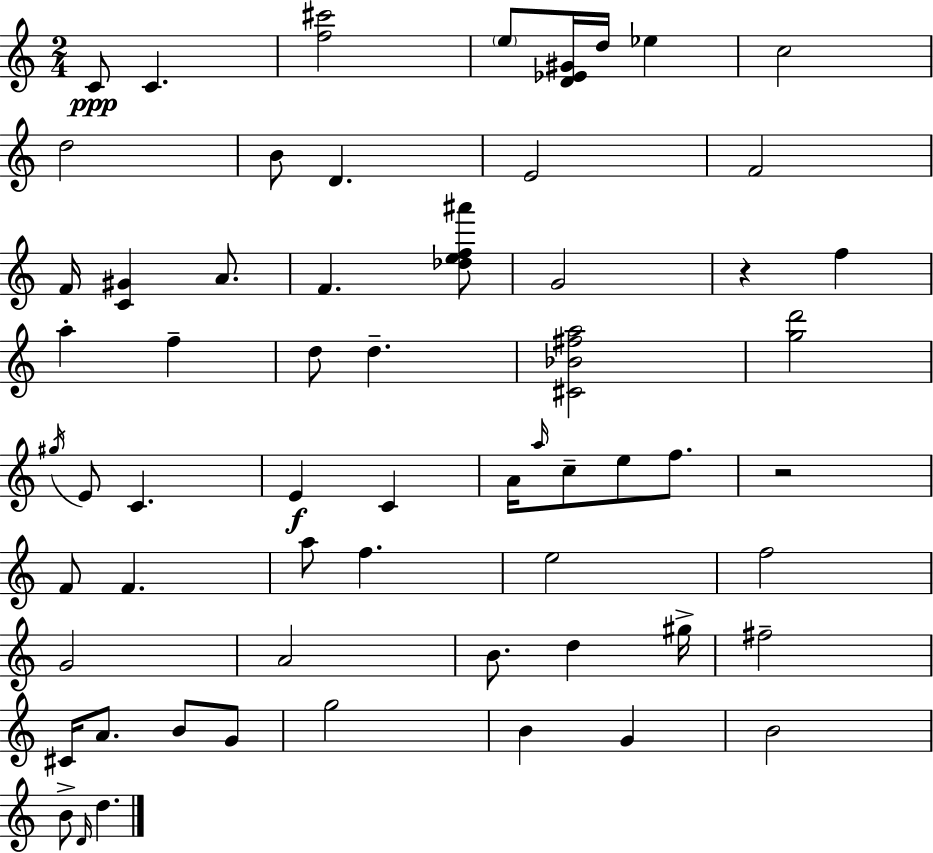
X:1
T:
M:2/4
L:1/8
K:C
!ppp!C C3 | [f^c']4 | e [D_E^G]/2 d/2 _e2 | c4 |
d4 | B D3 | E4 | F4 |
F/2 [C^G]2 A3/2 | F3 [_def^a'] | G4 | z2 f2 |
.a2 !tenuto!f2 | d !tenuto!d3 | [^C_B^fa]4 | [gd']4 |
{/^g/2} E C3 | !f!E2 C2 | A/2 {a/2} !tenuto!c e f3/2 | z4 |
F F3 | a f3 | e4 | f4 |
G4 | A4 | B3/2 d2 !accent!^g/2 | !tenuto!^f4 |
^C/2 A3/2 B G | g4 | B2 G2 | B4 |
!accent!B {D/2} d3 |]